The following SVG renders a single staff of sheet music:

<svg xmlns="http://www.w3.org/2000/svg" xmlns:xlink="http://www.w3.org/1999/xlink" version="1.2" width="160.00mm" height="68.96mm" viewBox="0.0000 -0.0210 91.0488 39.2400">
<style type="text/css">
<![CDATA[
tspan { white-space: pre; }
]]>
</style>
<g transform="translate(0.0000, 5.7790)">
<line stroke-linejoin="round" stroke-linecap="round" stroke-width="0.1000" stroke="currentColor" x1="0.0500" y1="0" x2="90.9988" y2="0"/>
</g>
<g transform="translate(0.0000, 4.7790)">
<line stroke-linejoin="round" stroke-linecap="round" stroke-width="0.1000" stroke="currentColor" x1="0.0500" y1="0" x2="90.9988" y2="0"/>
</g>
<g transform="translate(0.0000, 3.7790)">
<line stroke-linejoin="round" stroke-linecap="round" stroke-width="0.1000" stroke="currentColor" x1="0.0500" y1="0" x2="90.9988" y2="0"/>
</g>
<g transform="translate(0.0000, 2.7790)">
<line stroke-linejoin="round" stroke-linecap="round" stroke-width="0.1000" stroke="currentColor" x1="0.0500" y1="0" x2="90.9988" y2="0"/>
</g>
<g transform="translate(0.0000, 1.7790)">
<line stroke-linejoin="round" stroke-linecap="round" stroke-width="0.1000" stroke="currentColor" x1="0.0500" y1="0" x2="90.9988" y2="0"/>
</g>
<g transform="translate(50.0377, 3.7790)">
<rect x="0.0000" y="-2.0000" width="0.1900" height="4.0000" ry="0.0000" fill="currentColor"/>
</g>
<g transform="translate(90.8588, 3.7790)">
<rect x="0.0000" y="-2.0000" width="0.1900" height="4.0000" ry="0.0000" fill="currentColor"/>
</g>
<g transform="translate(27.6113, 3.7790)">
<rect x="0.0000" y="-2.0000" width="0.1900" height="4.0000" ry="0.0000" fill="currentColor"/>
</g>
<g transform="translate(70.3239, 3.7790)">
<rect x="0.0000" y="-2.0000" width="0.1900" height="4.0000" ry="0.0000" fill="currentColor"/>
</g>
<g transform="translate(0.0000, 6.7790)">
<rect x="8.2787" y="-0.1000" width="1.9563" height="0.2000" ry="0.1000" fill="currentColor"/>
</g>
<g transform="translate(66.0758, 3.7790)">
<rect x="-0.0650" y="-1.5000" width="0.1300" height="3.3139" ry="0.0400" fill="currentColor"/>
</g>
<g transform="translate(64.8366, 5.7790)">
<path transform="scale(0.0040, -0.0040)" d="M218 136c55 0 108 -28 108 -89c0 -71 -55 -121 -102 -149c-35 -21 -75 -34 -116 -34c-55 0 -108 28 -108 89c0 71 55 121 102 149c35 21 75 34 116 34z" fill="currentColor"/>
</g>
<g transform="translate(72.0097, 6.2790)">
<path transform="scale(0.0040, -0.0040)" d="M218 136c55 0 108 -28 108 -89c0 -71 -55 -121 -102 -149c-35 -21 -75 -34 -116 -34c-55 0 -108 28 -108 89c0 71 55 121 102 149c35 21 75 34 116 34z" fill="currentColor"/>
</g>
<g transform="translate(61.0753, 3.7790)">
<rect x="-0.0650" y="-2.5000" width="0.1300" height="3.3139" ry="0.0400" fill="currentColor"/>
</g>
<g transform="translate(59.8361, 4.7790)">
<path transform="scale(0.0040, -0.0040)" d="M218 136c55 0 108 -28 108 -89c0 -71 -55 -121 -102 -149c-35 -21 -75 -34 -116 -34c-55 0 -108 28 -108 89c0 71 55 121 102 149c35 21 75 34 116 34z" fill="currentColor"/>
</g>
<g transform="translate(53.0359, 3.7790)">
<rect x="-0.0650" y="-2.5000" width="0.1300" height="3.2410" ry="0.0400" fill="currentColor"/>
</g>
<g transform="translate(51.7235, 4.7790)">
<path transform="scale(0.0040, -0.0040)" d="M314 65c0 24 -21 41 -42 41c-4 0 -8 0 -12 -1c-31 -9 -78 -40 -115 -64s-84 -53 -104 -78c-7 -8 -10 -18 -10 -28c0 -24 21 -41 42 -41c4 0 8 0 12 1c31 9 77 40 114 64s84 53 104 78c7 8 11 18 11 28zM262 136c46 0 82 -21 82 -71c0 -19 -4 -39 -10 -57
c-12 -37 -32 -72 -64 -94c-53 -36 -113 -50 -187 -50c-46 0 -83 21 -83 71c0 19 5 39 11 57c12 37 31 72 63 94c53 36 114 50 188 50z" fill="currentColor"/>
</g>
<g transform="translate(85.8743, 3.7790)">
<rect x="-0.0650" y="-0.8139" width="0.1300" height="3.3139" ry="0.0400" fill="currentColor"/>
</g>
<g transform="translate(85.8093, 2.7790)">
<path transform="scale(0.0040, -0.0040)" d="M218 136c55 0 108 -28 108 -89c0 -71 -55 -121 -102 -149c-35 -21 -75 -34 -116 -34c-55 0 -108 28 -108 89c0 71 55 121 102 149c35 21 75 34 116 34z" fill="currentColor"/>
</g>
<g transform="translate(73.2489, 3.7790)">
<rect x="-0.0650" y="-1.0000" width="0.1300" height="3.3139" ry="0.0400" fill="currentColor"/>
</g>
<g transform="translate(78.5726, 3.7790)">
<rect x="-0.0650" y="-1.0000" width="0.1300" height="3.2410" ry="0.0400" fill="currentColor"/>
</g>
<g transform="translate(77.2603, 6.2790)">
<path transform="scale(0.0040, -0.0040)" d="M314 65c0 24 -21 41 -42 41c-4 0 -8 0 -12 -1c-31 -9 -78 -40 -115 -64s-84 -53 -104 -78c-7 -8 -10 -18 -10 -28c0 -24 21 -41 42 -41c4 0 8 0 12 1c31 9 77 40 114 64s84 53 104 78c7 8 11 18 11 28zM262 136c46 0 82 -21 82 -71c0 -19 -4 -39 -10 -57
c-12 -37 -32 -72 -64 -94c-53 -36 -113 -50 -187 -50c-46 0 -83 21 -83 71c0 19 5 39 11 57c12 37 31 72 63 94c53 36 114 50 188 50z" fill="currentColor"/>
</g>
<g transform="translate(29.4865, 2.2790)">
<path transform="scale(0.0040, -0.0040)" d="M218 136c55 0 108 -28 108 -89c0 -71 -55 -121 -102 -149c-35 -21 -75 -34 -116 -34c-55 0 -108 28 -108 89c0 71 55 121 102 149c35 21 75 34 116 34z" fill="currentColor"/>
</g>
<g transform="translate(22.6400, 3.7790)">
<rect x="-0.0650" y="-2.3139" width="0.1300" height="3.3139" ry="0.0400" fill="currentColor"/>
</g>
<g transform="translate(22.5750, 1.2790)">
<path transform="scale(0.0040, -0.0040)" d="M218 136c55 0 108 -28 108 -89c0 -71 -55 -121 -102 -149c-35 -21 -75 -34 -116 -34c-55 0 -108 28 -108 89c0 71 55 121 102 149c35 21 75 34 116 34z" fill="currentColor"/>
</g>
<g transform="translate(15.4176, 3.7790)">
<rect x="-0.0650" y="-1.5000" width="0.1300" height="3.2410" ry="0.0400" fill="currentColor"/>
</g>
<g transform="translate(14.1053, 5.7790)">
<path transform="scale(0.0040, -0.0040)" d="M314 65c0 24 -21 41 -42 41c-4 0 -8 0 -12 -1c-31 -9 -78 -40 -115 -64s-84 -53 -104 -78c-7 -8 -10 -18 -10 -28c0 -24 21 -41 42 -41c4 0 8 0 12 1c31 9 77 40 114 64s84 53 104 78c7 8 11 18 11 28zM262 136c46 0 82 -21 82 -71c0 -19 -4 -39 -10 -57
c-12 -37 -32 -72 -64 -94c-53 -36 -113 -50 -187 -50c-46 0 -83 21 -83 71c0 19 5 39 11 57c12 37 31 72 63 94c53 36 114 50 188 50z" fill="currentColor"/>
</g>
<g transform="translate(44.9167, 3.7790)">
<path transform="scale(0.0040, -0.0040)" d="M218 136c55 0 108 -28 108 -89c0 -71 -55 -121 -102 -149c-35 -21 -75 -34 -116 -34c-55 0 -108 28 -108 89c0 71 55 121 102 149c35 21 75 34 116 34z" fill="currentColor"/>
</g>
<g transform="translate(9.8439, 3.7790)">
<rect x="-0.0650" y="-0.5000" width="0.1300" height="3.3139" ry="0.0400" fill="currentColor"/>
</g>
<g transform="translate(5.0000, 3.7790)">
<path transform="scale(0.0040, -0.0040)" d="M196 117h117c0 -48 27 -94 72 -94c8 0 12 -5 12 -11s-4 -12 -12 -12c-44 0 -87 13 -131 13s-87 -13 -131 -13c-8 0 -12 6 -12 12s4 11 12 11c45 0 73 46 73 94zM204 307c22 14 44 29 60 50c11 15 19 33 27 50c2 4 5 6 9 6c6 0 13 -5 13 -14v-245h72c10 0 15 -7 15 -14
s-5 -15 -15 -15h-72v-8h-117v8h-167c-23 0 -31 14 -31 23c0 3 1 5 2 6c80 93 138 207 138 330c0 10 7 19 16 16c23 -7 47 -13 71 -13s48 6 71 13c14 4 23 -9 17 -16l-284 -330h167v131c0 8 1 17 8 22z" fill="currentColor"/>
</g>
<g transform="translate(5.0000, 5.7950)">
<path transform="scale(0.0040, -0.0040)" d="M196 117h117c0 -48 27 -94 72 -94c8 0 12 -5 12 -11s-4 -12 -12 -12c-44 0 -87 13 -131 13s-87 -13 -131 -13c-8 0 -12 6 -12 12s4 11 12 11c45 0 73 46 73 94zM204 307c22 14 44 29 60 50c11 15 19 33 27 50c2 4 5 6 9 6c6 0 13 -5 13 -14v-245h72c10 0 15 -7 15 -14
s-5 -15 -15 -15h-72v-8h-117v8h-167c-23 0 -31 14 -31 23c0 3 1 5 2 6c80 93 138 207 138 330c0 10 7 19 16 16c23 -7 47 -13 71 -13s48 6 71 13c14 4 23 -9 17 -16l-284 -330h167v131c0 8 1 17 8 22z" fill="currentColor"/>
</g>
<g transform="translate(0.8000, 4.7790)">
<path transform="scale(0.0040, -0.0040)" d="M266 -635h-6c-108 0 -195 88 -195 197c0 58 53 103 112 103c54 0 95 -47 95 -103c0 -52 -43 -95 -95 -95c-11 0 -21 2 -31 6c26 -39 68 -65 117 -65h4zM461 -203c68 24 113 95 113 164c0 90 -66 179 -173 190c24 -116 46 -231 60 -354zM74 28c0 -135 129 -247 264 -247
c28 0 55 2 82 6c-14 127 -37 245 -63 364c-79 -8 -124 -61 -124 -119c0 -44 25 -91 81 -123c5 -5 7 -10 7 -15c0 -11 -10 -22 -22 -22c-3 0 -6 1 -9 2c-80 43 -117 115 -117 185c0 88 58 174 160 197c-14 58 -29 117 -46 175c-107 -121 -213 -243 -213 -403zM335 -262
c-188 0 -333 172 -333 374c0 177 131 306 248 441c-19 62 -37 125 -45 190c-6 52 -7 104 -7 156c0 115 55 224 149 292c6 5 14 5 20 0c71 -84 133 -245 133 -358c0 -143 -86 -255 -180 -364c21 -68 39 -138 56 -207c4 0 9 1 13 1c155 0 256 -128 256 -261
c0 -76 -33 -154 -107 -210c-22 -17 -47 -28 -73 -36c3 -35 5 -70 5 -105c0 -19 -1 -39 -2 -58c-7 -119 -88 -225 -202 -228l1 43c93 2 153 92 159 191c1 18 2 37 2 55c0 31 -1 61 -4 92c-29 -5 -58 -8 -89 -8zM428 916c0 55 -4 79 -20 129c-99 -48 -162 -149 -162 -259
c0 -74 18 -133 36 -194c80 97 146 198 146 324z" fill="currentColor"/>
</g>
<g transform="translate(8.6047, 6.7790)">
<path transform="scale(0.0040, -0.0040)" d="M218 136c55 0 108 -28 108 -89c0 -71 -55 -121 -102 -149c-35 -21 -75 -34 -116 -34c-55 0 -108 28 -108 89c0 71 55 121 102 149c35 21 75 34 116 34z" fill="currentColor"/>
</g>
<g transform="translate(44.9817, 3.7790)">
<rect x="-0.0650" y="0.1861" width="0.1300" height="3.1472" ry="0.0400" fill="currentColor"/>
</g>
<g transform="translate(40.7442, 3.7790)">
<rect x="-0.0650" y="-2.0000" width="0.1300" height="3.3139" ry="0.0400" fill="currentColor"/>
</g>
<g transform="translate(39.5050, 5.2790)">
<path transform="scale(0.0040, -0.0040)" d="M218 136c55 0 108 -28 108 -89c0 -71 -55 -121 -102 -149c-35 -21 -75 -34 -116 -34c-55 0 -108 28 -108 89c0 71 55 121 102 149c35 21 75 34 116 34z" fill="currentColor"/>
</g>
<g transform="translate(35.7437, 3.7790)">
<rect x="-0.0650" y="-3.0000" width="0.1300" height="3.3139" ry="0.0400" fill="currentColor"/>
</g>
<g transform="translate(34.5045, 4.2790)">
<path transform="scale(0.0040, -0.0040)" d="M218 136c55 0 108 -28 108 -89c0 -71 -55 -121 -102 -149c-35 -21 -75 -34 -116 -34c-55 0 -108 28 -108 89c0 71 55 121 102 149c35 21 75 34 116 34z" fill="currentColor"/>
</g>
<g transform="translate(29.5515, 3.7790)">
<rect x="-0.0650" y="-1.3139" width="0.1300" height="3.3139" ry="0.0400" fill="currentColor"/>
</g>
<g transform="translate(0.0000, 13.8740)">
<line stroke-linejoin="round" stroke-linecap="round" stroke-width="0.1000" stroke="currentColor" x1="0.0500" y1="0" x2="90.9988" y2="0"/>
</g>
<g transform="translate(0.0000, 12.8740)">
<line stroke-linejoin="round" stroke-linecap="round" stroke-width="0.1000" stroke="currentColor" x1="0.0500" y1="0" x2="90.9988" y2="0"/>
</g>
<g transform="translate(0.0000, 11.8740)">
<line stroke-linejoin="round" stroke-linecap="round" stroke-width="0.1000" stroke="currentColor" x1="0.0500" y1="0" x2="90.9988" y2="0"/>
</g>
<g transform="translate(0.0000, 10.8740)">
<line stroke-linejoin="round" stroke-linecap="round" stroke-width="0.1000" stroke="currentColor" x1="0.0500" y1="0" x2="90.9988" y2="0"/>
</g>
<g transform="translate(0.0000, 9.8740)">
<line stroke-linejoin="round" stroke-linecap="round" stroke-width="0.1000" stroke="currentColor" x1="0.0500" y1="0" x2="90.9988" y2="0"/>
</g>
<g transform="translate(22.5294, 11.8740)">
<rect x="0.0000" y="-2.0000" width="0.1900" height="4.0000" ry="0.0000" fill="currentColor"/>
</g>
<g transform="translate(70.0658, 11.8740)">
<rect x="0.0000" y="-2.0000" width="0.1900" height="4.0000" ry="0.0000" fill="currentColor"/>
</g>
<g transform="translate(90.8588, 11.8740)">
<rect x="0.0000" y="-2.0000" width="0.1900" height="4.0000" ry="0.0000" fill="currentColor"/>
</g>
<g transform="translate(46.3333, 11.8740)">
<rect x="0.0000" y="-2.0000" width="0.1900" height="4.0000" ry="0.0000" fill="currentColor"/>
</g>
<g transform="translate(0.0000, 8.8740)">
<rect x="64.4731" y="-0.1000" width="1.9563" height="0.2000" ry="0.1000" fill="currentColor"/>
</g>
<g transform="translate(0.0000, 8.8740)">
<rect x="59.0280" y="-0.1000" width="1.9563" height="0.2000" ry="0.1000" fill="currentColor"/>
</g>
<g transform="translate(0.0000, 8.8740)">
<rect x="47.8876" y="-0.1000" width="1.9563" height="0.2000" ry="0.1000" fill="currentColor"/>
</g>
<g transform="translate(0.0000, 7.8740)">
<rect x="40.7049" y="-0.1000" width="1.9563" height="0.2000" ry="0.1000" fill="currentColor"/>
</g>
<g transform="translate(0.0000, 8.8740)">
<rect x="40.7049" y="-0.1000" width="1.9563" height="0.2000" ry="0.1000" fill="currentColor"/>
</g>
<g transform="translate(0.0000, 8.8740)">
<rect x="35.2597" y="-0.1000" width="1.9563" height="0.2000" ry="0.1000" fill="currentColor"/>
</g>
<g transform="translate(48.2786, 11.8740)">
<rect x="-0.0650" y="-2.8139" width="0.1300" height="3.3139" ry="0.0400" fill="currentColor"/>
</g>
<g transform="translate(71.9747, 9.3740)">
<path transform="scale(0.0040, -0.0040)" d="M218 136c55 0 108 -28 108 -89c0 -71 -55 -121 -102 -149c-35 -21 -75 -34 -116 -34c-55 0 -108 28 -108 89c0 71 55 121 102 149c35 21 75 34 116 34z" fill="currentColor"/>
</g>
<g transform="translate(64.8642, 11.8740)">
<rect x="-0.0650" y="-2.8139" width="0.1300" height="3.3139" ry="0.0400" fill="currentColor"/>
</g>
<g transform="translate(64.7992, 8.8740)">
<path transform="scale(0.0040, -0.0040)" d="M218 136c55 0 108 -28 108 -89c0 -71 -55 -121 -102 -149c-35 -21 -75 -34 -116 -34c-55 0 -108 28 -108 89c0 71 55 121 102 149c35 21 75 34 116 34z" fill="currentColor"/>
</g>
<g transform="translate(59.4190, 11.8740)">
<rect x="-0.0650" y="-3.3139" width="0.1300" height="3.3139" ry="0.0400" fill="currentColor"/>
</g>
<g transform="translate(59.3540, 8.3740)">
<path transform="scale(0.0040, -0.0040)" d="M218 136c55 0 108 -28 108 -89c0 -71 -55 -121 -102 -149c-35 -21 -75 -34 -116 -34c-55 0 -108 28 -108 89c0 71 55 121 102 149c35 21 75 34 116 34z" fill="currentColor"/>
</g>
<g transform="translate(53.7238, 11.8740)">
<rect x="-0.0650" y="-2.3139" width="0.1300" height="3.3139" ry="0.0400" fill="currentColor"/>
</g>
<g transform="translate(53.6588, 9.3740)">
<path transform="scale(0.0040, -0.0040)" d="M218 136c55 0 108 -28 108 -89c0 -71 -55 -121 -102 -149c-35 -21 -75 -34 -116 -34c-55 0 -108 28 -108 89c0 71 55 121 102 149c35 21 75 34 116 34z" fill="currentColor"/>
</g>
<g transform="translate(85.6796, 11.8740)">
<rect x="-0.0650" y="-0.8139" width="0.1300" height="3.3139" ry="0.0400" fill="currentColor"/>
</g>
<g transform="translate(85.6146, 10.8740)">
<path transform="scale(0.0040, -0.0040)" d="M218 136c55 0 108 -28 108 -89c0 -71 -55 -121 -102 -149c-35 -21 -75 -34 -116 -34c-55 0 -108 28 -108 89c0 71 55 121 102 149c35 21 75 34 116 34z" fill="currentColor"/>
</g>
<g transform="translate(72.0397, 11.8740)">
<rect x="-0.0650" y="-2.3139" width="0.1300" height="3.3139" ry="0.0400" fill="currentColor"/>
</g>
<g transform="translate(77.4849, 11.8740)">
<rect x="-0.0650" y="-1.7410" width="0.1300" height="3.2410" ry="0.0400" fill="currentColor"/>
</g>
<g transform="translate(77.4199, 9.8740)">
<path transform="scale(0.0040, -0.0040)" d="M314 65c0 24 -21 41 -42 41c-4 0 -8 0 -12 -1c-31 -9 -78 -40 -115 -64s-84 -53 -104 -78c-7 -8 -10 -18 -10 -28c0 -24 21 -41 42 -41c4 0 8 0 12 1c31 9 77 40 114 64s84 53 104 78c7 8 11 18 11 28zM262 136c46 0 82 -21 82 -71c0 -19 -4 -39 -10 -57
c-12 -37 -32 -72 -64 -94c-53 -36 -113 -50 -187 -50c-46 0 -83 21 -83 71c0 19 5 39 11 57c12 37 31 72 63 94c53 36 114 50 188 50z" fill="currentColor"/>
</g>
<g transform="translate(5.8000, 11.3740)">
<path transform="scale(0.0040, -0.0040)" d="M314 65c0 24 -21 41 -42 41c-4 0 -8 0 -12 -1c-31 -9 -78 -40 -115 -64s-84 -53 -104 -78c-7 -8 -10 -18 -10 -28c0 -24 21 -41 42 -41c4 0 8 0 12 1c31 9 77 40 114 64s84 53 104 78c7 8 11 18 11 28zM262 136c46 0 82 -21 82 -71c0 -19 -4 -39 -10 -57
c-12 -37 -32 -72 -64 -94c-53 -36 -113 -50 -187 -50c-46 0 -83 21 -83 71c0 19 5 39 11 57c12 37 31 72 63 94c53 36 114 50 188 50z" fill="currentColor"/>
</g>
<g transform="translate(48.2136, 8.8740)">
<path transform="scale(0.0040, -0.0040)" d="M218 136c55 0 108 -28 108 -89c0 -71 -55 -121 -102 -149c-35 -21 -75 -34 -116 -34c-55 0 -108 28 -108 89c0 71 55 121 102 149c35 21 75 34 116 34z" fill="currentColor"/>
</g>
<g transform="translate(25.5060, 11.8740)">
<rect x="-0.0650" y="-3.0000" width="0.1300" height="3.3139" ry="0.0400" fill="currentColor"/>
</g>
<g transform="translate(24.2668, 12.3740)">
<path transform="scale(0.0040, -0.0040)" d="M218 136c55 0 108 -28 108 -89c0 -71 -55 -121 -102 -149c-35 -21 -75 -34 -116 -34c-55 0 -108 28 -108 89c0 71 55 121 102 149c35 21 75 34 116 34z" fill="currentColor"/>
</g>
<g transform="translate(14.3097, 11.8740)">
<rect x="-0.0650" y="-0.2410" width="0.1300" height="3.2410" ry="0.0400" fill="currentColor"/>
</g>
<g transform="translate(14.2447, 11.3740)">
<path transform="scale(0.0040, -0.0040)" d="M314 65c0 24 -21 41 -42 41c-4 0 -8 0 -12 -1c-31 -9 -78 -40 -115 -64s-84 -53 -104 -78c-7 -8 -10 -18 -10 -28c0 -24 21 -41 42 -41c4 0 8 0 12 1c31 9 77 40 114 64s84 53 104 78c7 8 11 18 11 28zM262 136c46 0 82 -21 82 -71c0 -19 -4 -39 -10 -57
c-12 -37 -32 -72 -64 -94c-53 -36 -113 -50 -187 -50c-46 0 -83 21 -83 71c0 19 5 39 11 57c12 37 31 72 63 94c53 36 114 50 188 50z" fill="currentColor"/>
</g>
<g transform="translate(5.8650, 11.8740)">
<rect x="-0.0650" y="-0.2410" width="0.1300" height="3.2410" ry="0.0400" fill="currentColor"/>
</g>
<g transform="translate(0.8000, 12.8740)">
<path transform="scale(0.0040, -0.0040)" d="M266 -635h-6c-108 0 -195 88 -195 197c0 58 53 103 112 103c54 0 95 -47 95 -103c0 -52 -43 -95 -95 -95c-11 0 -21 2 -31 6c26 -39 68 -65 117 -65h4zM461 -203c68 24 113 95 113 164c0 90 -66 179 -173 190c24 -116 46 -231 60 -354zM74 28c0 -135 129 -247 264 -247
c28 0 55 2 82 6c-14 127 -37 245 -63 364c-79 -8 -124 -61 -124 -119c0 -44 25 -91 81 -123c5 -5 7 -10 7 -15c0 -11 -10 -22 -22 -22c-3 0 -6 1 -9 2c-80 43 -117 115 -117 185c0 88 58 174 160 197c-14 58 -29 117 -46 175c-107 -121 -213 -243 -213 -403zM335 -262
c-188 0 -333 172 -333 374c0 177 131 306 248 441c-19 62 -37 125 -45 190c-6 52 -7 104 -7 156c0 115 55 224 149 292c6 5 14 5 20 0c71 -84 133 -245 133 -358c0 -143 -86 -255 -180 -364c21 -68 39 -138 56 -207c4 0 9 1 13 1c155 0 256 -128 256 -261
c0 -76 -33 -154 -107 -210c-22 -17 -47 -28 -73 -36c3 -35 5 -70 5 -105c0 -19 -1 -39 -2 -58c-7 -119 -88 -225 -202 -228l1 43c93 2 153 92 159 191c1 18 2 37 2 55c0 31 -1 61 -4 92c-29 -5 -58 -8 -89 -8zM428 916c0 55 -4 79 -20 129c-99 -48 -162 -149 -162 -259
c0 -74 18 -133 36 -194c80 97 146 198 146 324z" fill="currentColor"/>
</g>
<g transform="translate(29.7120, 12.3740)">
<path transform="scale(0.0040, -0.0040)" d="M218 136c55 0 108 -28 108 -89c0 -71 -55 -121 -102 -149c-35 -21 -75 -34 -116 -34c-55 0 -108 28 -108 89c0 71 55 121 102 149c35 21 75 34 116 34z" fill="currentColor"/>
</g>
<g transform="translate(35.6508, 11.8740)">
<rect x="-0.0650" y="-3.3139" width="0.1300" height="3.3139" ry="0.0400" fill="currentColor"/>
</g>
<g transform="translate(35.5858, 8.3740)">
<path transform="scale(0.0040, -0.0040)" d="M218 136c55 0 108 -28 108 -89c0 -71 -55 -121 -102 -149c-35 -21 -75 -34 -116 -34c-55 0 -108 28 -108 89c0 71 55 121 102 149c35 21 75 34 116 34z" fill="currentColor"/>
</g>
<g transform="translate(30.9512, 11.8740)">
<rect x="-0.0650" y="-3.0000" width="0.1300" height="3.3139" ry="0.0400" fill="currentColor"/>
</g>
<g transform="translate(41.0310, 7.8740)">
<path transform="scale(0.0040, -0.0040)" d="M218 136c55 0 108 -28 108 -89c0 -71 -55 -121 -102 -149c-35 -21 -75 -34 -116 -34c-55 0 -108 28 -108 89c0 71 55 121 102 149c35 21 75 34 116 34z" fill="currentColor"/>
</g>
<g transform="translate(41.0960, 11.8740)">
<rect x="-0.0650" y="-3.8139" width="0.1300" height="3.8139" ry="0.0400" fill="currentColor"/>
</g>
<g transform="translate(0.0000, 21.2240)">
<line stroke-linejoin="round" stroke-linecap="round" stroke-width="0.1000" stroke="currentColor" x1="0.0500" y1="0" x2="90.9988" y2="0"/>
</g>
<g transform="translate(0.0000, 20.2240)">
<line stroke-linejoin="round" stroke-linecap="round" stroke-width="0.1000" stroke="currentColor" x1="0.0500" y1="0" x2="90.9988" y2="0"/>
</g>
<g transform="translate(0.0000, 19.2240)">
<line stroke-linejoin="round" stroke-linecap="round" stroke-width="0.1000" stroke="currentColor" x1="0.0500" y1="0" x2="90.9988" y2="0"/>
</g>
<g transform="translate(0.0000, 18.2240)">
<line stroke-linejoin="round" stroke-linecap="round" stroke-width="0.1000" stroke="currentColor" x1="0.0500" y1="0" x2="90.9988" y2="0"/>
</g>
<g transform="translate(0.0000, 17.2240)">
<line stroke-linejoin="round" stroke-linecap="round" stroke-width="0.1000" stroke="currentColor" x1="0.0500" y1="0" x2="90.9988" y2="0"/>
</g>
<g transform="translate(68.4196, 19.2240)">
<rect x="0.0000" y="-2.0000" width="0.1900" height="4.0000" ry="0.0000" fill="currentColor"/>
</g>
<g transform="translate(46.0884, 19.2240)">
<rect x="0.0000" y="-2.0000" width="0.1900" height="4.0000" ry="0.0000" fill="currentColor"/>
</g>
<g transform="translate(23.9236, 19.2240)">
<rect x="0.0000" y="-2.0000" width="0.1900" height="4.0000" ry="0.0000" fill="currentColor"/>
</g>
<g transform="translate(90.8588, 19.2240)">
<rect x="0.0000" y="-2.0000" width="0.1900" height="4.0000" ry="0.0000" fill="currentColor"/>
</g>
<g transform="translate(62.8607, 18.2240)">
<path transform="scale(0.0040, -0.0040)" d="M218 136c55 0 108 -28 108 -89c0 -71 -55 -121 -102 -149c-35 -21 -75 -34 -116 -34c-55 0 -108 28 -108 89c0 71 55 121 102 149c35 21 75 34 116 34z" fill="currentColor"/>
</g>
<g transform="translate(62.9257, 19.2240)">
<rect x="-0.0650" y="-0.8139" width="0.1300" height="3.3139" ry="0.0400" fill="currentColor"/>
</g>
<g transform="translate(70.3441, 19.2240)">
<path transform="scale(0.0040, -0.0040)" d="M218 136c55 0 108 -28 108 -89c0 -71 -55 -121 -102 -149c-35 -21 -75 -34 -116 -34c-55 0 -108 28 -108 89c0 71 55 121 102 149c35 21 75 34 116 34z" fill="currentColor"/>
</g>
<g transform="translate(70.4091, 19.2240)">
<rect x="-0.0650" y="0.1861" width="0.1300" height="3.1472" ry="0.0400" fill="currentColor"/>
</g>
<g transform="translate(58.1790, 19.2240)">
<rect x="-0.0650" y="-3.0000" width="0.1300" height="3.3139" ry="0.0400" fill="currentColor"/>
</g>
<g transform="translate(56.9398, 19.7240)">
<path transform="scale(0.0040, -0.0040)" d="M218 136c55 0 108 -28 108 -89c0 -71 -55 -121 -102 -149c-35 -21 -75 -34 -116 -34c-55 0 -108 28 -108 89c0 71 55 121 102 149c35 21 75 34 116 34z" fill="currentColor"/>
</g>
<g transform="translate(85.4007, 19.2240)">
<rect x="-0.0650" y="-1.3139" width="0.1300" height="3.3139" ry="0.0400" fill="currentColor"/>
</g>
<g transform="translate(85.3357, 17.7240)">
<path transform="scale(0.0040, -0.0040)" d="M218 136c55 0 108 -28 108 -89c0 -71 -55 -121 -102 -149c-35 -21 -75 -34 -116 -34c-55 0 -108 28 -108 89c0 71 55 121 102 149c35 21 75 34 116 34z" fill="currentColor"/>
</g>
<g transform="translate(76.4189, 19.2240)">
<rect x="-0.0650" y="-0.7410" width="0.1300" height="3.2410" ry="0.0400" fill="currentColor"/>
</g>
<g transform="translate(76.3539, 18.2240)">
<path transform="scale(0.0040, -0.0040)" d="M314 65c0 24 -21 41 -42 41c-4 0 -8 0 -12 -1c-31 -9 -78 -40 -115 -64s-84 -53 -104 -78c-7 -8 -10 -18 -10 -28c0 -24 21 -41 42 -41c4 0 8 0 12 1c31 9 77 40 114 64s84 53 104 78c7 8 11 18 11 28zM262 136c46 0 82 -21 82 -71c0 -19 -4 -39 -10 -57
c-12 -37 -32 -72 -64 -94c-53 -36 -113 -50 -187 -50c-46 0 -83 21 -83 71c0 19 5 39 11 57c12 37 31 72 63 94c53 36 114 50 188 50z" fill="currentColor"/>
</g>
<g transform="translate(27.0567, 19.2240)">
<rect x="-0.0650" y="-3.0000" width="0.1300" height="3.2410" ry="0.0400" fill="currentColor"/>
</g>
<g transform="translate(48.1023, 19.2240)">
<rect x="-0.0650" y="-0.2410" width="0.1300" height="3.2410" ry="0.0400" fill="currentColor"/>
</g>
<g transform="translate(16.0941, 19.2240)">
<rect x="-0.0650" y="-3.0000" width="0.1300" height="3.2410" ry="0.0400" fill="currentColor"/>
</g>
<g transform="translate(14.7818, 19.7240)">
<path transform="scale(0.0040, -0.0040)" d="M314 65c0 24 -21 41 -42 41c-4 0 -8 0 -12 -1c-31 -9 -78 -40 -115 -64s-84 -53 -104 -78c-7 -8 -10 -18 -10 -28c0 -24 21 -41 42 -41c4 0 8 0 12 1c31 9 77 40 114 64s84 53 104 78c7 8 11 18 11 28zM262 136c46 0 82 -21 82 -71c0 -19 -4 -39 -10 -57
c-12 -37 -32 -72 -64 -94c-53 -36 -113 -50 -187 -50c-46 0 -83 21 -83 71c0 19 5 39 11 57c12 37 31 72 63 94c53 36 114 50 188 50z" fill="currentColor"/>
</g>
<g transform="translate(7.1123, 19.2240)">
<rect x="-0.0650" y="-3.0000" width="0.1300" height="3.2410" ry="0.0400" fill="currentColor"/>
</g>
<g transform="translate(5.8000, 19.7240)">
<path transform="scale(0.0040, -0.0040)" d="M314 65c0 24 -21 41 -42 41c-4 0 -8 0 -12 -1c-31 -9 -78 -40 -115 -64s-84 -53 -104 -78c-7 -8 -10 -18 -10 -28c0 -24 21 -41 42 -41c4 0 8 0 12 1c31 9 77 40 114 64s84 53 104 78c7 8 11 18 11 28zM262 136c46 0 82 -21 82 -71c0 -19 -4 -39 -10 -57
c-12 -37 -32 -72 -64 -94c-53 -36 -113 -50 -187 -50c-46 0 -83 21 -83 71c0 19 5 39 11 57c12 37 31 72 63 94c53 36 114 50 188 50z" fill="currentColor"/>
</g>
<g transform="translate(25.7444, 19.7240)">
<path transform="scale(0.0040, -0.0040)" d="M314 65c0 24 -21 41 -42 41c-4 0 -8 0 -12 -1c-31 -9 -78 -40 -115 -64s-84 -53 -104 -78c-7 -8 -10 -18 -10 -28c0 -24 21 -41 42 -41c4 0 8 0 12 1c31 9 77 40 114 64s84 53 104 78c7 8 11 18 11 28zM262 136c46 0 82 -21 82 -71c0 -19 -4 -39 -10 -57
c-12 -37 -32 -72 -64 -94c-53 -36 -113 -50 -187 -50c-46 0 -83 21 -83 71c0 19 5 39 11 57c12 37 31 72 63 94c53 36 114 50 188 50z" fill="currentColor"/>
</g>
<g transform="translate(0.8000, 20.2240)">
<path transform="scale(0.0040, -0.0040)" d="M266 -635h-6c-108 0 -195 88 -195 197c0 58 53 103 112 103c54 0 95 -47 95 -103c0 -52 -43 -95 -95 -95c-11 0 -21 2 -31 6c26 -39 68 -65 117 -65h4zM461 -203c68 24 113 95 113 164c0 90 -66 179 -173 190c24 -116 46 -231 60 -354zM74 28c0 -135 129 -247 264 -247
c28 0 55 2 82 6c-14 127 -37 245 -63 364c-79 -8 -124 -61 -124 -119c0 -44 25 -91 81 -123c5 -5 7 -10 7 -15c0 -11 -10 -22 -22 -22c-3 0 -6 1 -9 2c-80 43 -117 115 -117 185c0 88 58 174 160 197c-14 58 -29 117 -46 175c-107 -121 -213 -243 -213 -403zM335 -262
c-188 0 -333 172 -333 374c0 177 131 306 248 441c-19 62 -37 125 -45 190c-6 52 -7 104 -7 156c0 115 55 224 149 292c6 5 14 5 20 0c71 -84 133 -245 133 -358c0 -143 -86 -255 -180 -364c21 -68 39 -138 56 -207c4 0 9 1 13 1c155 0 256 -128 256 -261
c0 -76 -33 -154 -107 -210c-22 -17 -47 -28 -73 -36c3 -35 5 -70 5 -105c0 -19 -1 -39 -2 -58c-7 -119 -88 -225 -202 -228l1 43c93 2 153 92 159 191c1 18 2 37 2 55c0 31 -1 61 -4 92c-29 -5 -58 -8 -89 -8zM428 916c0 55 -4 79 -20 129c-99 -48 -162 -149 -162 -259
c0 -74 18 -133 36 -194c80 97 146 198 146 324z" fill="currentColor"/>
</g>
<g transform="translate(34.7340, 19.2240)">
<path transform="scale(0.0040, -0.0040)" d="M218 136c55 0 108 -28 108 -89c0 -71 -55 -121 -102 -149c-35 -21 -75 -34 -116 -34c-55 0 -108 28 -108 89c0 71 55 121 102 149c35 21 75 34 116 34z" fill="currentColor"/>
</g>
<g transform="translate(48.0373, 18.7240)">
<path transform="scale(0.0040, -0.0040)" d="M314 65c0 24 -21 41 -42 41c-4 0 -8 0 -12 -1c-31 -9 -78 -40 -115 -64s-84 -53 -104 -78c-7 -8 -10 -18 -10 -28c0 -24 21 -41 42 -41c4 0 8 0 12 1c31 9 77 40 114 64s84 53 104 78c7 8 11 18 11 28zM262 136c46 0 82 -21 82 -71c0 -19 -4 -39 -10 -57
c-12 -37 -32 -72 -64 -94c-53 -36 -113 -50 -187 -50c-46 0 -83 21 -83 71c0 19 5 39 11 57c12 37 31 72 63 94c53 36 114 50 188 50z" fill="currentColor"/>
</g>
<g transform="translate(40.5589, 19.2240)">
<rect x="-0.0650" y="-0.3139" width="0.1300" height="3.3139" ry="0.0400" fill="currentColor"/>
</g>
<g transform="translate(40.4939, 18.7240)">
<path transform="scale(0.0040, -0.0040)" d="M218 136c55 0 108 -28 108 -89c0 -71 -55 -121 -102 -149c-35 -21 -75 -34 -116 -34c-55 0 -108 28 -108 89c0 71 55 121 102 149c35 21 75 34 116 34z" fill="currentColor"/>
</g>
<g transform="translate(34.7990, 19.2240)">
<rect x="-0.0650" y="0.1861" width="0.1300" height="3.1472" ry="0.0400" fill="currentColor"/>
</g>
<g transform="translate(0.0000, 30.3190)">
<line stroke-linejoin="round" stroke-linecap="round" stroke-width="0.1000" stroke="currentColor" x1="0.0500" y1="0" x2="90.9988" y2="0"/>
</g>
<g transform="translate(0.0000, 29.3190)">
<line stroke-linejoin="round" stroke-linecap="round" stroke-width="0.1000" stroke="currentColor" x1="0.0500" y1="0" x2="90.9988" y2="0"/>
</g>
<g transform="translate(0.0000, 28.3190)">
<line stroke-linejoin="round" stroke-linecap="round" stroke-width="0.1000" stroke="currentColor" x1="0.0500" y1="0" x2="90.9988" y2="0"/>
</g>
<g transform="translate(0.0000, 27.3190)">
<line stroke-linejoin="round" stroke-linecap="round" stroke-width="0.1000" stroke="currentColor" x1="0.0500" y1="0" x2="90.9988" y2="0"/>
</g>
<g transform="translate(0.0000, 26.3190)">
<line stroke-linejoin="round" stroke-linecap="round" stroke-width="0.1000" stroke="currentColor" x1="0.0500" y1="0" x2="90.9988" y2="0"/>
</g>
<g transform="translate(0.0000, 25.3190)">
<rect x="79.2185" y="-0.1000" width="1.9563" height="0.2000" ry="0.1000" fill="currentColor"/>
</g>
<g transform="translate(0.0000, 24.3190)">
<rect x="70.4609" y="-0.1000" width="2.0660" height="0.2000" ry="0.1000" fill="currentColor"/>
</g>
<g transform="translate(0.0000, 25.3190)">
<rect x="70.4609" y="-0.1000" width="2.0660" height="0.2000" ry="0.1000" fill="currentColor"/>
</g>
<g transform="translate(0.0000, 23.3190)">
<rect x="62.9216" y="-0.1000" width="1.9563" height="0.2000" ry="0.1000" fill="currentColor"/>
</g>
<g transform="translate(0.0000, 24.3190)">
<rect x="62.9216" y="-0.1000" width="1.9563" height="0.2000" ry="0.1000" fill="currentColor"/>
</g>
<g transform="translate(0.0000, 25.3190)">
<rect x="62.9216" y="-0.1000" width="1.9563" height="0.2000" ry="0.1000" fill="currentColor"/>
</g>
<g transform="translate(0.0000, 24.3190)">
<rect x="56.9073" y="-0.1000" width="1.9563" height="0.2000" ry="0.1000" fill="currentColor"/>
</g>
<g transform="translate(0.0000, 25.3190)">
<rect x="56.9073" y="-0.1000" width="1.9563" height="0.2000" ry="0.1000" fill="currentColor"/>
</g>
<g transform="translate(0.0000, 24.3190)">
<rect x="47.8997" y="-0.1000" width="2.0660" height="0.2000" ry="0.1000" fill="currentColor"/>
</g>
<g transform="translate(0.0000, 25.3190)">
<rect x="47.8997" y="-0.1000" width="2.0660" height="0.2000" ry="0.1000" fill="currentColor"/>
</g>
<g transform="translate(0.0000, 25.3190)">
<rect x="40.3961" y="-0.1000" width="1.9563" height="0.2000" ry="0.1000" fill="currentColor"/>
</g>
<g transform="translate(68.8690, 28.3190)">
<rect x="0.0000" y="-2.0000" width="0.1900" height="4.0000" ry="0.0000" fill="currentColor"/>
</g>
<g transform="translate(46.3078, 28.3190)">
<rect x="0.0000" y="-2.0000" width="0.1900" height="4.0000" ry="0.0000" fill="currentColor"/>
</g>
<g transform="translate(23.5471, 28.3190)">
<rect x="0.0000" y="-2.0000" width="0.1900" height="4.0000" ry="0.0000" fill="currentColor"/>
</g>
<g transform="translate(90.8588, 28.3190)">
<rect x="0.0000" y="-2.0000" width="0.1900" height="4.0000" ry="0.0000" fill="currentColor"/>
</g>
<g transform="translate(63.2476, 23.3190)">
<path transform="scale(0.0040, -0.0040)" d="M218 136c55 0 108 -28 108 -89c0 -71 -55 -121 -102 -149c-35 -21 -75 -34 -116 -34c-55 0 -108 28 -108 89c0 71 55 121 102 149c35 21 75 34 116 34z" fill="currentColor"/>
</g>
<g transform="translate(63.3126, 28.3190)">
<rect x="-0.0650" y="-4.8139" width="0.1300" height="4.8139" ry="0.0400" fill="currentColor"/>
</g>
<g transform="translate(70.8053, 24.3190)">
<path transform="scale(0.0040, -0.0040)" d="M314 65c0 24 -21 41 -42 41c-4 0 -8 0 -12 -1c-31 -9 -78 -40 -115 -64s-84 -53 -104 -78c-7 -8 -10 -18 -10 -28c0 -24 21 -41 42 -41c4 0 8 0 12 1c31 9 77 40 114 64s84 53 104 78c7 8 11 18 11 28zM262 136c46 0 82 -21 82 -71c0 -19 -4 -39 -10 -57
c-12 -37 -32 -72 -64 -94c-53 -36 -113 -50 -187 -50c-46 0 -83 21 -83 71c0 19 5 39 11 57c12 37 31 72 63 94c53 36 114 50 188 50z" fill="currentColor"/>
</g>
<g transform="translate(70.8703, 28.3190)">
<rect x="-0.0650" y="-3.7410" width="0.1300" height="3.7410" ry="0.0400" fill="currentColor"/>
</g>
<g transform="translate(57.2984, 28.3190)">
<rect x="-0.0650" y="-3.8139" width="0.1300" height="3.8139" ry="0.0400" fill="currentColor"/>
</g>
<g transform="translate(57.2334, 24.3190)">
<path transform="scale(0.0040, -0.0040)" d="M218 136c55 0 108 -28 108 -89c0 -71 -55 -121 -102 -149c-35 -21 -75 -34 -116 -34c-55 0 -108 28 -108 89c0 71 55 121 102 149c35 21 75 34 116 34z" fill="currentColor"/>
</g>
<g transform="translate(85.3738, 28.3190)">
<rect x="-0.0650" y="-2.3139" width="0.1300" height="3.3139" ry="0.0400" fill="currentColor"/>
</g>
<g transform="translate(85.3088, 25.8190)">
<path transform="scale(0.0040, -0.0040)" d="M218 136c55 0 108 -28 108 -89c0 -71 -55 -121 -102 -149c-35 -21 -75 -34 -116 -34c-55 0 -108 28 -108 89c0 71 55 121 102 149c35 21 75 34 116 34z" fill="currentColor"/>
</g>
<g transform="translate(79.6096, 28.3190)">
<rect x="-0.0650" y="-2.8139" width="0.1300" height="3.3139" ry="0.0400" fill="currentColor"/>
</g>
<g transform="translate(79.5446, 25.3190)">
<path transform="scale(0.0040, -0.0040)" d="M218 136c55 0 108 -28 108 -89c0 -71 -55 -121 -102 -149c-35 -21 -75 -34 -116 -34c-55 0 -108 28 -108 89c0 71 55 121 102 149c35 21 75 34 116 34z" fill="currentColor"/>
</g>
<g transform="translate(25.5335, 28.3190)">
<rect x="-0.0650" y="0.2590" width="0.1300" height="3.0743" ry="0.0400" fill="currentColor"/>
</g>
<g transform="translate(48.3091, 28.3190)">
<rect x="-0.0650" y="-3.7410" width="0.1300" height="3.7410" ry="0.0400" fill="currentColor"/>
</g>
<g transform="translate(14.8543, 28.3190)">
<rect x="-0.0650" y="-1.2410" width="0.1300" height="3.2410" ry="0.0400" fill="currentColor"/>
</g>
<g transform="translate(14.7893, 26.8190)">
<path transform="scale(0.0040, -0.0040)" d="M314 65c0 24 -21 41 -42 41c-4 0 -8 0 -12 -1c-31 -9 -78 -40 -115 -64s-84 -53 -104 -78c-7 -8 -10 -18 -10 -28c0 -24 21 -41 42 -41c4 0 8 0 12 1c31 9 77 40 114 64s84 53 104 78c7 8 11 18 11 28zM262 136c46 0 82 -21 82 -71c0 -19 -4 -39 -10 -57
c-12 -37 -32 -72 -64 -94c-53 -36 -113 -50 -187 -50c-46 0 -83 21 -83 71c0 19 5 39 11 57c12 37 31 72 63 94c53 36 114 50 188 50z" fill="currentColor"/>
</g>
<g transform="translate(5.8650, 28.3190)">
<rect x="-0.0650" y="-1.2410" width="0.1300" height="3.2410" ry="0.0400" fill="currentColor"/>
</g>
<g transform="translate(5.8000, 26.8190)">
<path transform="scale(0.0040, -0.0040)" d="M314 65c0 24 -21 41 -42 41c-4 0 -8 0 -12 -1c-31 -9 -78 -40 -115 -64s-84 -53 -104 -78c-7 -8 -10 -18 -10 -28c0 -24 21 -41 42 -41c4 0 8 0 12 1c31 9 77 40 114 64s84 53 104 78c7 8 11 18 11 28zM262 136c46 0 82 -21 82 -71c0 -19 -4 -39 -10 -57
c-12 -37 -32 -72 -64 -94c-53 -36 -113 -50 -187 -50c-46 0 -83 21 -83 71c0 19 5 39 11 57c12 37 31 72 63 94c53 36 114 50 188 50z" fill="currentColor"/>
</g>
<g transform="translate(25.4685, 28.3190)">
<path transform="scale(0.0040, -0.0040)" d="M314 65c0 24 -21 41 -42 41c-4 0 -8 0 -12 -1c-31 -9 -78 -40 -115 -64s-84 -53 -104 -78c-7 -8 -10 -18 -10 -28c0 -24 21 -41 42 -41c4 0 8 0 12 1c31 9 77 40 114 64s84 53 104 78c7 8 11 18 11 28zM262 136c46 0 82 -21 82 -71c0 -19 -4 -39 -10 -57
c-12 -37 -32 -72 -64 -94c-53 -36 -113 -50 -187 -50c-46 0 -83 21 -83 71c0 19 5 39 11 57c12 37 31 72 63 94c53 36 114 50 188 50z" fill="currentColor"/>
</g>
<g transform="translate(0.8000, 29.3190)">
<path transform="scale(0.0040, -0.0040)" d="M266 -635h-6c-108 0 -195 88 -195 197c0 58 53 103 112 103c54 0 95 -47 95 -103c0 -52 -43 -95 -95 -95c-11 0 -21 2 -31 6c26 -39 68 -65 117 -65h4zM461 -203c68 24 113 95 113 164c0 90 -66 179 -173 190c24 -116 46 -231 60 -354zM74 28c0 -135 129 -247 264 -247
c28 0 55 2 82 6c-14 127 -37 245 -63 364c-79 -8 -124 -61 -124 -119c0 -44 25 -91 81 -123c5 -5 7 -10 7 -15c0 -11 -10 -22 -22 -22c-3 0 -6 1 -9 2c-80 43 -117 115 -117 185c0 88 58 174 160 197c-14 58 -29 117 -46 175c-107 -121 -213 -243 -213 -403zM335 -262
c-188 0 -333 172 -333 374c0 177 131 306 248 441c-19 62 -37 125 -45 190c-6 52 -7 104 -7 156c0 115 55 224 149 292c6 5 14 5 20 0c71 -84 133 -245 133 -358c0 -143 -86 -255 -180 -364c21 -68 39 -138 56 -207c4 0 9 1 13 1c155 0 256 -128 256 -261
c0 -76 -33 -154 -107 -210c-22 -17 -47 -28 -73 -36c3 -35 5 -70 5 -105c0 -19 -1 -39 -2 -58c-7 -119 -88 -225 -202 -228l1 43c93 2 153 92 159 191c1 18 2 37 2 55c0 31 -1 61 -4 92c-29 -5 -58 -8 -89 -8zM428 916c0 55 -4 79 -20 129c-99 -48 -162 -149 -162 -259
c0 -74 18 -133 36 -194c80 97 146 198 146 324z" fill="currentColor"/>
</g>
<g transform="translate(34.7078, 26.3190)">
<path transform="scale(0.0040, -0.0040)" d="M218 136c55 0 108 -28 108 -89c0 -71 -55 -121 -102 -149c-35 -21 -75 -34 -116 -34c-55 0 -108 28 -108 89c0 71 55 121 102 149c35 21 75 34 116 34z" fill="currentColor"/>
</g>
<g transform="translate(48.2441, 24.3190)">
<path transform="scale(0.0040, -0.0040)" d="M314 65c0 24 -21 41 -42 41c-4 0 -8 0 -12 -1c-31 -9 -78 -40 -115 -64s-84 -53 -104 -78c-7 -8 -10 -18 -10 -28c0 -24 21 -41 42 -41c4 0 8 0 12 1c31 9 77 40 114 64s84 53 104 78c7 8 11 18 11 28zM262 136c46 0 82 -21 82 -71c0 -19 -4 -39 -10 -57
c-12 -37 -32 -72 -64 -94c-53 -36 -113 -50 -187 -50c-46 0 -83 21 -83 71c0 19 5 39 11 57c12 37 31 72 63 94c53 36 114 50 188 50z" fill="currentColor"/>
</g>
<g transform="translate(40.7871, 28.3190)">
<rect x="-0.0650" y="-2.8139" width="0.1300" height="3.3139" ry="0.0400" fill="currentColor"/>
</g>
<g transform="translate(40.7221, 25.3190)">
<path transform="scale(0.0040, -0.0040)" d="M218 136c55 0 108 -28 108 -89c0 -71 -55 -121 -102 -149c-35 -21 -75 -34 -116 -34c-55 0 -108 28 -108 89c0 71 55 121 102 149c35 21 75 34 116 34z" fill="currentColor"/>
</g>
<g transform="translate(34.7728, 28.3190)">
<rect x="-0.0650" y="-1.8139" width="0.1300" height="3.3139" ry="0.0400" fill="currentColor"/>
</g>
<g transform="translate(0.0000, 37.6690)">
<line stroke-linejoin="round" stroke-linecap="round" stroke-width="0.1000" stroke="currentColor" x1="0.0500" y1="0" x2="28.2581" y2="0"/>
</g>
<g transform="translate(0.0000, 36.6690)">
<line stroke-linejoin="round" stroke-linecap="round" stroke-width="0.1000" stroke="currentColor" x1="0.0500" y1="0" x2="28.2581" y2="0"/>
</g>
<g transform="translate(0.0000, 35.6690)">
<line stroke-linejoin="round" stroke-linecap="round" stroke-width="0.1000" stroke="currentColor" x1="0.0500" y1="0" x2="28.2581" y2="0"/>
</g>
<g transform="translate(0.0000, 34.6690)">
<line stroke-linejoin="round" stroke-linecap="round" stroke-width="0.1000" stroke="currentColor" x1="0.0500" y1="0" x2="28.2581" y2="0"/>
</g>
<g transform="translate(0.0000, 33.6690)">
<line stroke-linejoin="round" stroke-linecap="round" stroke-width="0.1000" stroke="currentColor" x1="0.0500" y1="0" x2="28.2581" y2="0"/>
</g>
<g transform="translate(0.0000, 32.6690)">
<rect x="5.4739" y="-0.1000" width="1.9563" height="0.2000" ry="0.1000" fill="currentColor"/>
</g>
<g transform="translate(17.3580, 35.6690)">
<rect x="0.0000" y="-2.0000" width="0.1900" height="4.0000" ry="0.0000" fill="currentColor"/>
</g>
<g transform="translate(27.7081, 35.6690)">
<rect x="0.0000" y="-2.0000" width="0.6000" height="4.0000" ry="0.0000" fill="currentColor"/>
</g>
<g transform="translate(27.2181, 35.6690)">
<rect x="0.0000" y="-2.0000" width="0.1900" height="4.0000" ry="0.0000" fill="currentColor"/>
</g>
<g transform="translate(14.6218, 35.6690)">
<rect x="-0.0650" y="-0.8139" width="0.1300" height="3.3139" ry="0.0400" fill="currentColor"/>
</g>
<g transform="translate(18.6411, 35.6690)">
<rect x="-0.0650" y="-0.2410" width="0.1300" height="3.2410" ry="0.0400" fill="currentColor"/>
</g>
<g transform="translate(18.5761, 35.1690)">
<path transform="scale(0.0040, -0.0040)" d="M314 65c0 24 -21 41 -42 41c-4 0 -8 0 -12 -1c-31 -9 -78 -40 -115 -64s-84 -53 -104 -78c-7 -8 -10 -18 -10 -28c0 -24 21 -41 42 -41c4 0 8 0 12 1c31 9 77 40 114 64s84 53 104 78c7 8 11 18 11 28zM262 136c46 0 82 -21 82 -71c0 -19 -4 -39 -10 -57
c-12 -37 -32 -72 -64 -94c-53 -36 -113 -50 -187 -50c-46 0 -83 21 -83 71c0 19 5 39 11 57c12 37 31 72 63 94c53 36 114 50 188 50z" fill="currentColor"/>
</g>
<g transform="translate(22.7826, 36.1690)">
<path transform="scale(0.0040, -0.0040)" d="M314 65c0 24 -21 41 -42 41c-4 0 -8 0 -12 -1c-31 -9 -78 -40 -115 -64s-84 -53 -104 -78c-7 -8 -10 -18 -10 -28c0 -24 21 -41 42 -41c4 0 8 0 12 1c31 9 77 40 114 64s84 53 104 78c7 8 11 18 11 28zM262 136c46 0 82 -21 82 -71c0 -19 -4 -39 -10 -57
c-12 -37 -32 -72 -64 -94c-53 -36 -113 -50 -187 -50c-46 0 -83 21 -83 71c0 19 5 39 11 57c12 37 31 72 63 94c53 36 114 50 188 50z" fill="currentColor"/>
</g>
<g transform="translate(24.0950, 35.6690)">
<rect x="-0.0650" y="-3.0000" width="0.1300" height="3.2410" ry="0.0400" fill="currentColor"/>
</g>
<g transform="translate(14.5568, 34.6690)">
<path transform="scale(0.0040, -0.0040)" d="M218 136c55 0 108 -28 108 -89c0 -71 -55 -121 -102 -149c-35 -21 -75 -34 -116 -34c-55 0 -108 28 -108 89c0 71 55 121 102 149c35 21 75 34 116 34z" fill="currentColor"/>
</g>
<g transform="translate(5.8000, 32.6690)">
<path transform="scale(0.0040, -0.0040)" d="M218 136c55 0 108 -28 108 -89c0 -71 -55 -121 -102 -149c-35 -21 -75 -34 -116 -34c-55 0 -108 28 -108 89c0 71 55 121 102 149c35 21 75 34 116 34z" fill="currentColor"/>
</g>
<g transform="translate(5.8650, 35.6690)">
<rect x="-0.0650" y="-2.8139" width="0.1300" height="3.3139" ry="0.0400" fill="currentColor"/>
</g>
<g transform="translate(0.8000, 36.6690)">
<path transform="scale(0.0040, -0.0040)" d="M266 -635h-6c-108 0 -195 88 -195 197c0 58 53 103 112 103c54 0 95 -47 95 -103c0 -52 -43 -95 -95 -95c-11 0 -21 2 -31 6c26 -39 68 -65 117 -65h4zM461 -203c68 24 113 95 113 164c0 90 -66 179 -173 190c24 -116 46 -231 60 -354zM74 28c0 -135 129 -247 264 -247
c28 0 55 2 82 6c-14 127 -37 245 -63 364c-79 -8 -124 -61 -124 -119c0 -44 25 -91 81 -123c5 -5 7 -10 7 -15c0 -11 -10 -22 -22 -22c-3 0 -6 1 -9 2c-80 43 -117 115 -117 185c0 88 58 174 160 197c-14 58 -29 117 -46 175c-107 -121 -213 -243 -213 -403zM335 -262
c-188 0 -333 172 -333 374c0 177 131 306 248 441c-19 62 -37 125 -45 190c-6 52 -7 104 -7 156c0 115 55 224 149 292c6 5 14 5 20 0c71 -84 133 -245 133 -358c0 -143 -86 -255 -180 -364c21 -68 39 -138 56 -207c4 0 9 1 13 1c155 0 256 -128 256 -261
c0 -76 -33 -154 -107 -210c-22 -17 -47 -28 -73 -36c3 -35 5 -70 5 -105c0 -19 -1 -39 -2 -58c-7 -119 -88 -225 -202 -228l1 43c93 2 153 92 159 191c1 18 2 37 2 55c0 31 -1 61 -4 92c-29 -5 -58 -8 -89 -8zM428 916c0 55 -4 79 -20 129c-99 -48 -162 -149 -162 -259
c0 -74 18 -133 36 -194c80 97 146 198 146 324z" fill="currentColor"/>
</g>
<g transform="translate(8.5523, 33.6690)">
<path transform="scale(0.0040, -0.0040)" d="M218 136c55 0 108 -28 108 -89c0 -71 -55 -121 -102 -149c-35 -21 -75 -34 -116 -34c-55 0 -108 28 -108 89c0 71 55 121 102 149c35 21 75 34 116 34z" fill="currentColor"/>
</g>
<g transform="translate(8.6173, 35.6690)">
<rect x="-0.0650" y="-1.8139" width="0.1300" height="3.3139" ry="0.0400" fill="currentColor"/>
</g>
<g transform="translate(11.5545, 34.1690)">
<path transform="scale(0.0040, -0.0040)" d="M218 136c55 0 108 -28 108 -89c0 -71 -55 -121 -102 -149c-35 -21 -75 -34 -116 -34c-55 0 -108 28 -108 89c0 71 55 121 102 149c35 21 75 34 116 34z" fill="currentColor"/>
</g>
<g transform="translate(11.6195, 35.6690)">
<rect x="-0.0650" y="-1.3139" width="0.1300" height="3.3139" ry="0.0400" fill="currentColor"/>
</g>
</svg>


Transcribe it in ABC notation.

X:1
T:
M:4/4
L:1/8
K:C
C2 E4 g2 | e2 A2 F2 B2 | G4 G2 E2 | D2 D4 d2 |
c4 c4 | A2 A2 b2 c'2 | a2 g2 b2 a2 | g2 f4 d2 |
A4 A4 | A4 B2 c2 | c4 A2 d2 | B2 d4 e2 |
e4 e4 | B4 f2 a2 | c'4 c'2 e'2 | c'4 a2 g2 |
a2 f2 e2 d2 | c4 A4 |]